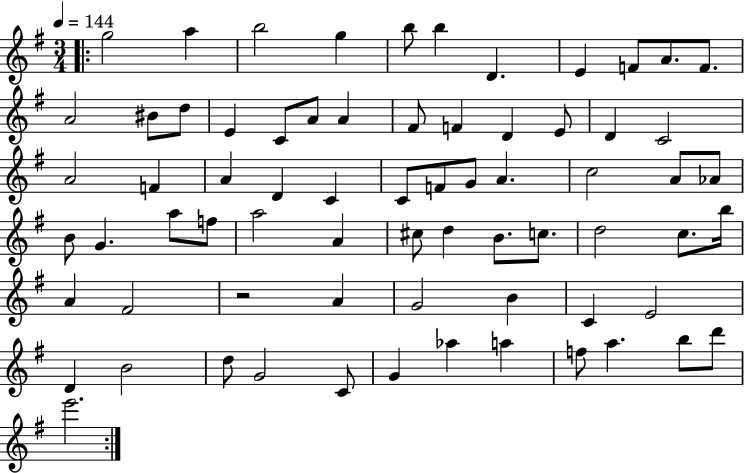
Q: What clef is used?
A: treble